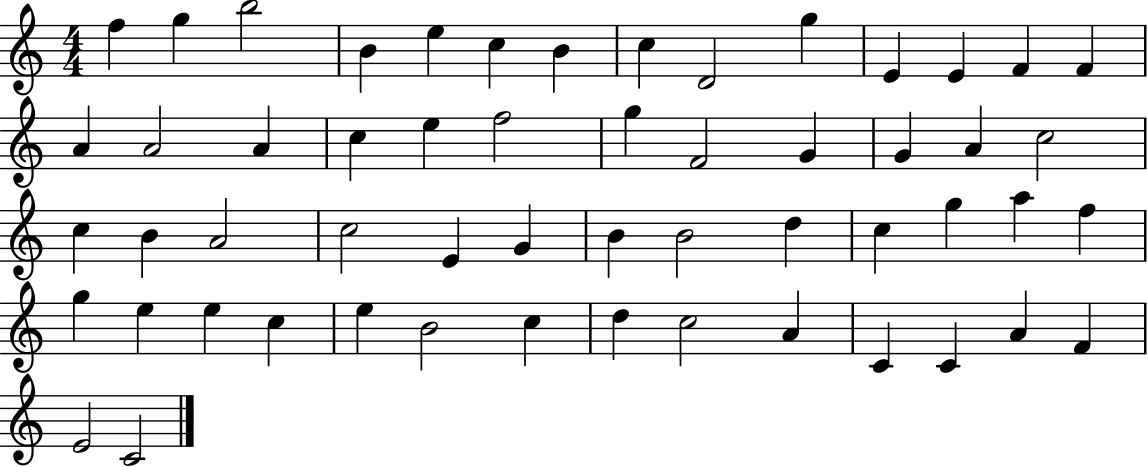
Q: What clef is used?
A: treble